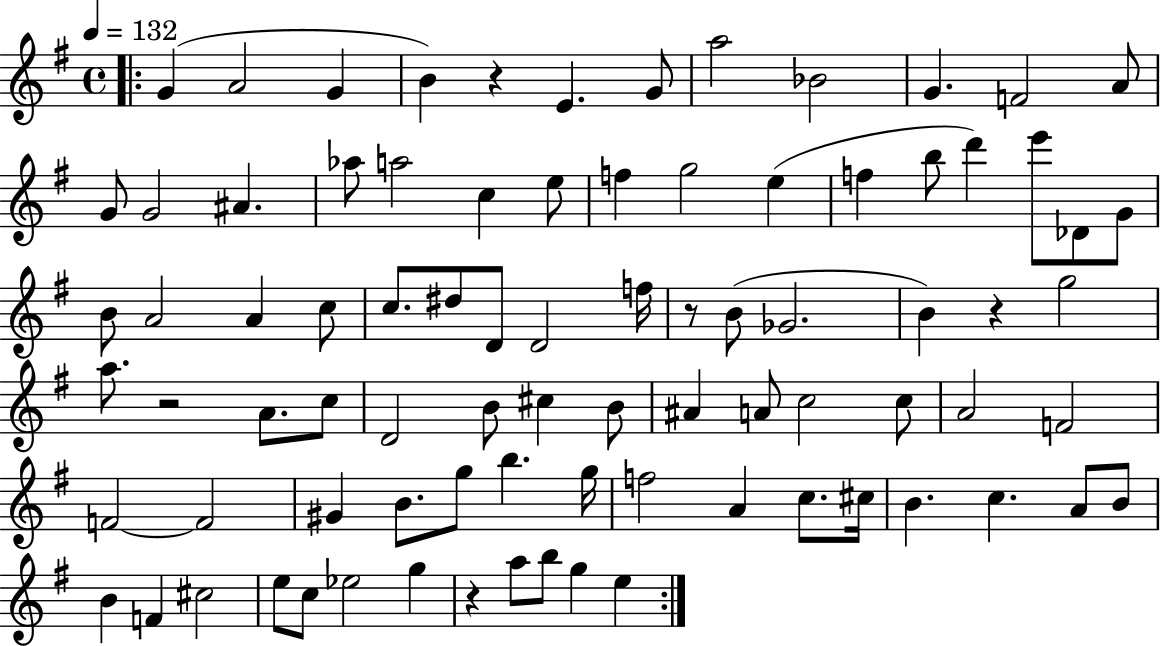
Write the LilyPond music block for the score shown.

{
  \clef treble
  \time 4/4
  \defaultTimeSignature
  \key g \major
  \tempo 4 = 132
  \repeat volta 2 { \bar ".|:" g'4( a'2 g'4 | b'4) r4 e'4. g'8 | a''2 bes'2 | g'4. f'2 a'8 | \break g'8 g'2 ais'4. | aes''8 a''2 c''4 e''8 | f''4 g''2 e''4( | f''4 b''8 d'''4) e'''8 des'8 g'8 | \break b'8 a'2 a'4 c''8 | c''8. dis''8 d'8 d'2 f''16 | r8 b'8( ges'2. | b'4) r4 g''2 | \break a''8. r2 a'8. c''8 | d'2 b'8 cis''4 b'8 | ais'4 a'8 c''2 c''8 | a'2 f'2 | \break f'2~ f'2 | gis'4 b'8. g''8 b''4. g''16 | f''2 a'4 c''8. cis''16 | b'4. c''4. a'8 b'8 | \break b'4 f'4 cis''2 | e''8 c''8 ees''2 g''4 | r4 a''8 b''8 g''4 e''4 | }
}